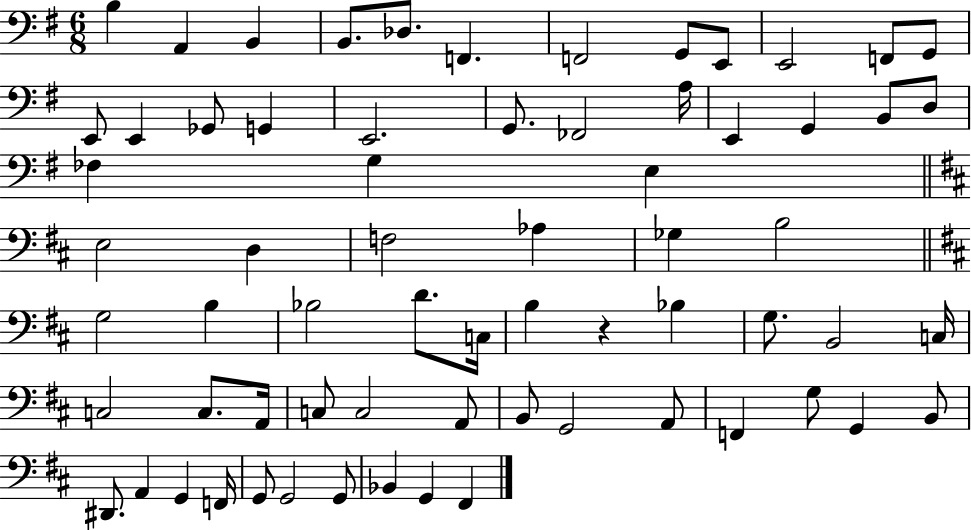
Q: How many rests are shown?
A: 1